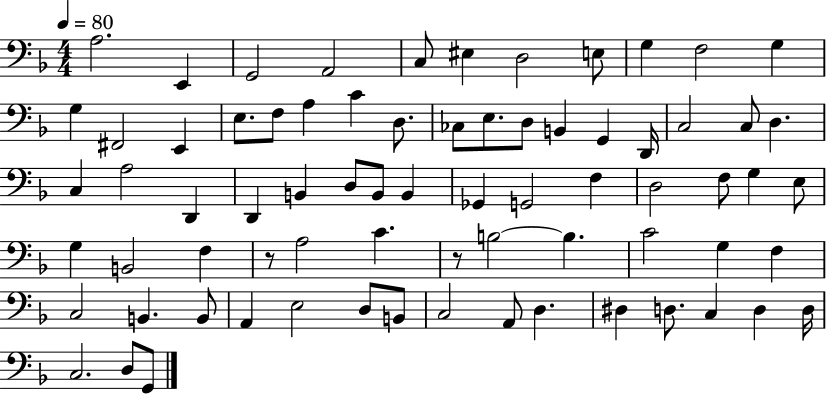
X:1
T:
M:4/4
L:1/8
Q:1/4=80
K:F clef=bass
A,6 E,,2 | G,,4 A,,4 | C, ^E,2 D,4 =E, | G,2 F,4 G,2 |
G,2 ^F,,4 E,,2 | E,3/2 F, A,2 C2 D,3/2 | _C, E,3/2 D, =B,,2 G,,2 D,,/2 | C,4 C, D,3 |
C,2 A,4 D,,2 | D,,2 =B,,2 D, =B,, =B,,2 | _G,,2 =G,,4 F,2 | D,4 F, G,2 E, |
G,2 =B,,4 F,2 | z A,4 C3 | z =B,4- =B,3 | C4 G,2 F,2 |
C,4 =B,,3 =B,, | A,,2 E,4 D, =B,, | C,4 A,, D,3 | ^D,2 =D,3/2 C,2 =D,2 =D,/2 |
C,6 D, G,, |]